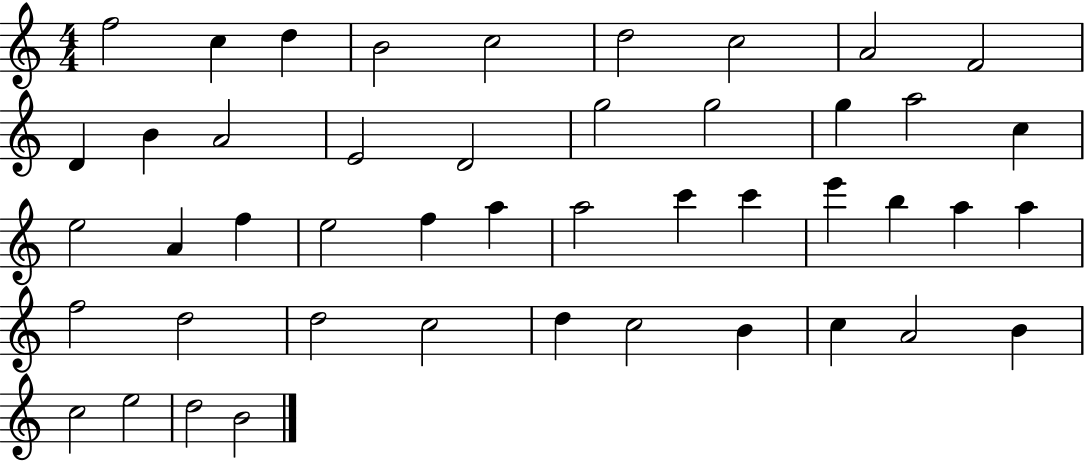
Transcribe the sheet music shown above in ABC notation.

X:1
T:
M:4/4
L:1/8
K:C
f4 c2 d2 | B4 c4 | d4 c4 | A4 F4 |
D2 B2 A4 | E4 D4 | g4 g4 | g2 a4 c2 |
e4 A2 f2 | e4 f2 a2 | a4 c'2 c'2 | e'2 b2 a2 a2 |
f4 d4 | d4 c4 | d2 c4 B2 | c2 A4 B2 |
c4 e4 | d4 B4 |]